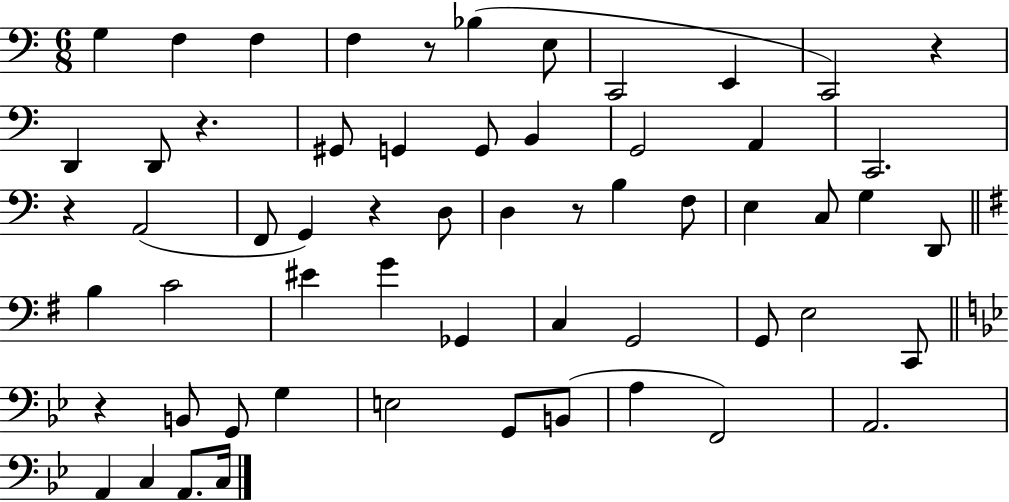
X:1
T:
M:6/8
L:1/8
K:C clef=bass
G,2 F,2 F,2 | F,2 z (_B,2 E, | C,,4 E,,2 | C,,4) z2 |
D,,2 D,, z3 | ^G,, =G,,2 =G,, B,,2 | G,,4 A,,2 | C,,6 |
z2 (A,,4 | F,, G,,2) z2 D, | D,2 z B,2 F, | E,2 C, G,2 D,, ||
K:G clef=bass
B,2 C4 | ^E2 G2 _G,,2 | C,2 G,,4 | G,, E,4 C,, ||
K:Bb clef=bass
z2 =B,, G,, G,2 | =E,4 G,, (=B,, | A,2 F,,4) | A,,6 |
A,,2 C,2 A,,3/2 C,/2 |]